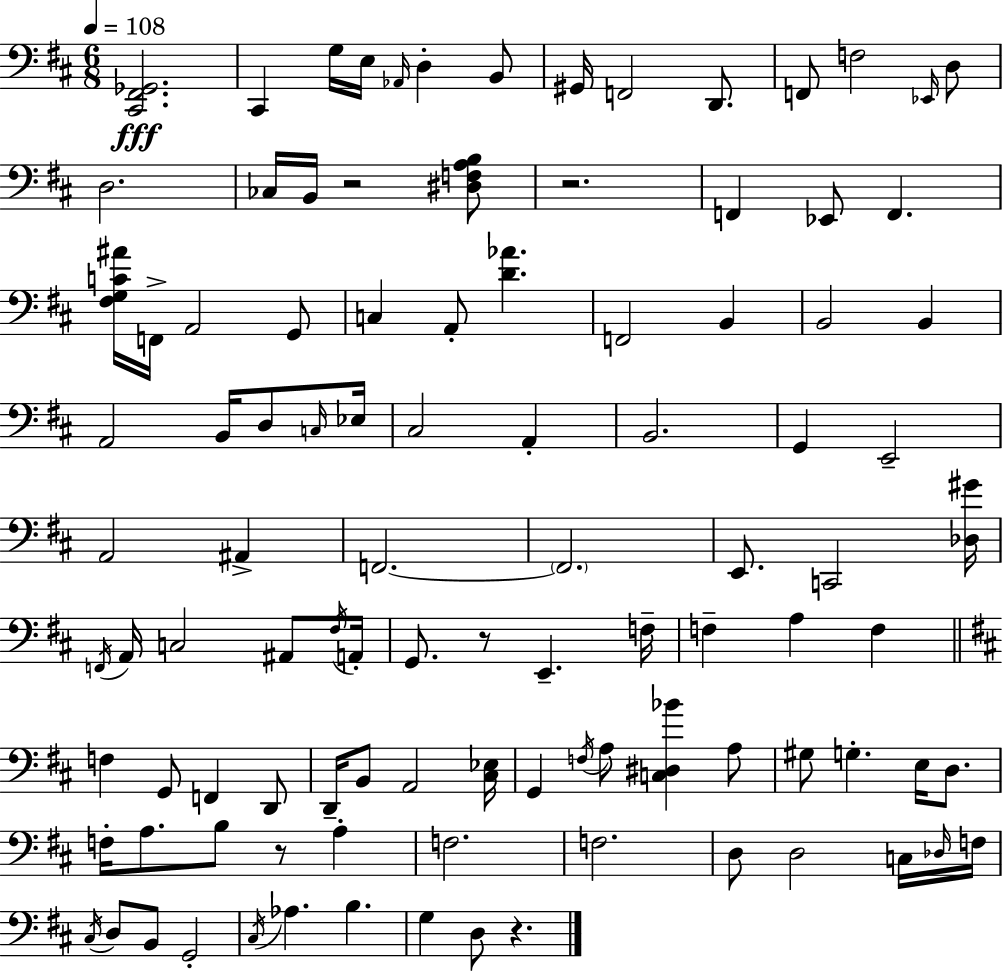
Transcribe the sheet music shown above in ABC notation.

X:1
T:
M:6/8
L:1/8
Q:1/4=108
K:D clef=bass
!fff![C,,F,,_G,,]6 | C,,2 G,/2 E,/2 {_A,,/2} .D,2 B,, | ^G,,/2 =F,,4 D,,3/2 | =F,, =F,4 {_E,,/2} D, |
D,6 | _C,/2 B,,/2 z4 [^D,=F,A,B,] | z6 | =F,,2 _E,, =F,,3 |
[F,G,=C^A]/2 !accent!=F,,/2 =A,,4 G,, | =C,2 .A,, [D_A]3 | =F,,4 B,,2 | B,,4 B,,2 |
A,,4 B,,/2 D, {=C,/2} _E,/2 | C,4 .A,,2 | B,,6 | G,,2 !tenuto!E,,4 |
A,,4 !accent!^A,,2 | =F,,6- | =F,,6 | E,,3/2 =C,,4 [_D,^G]/2 |
{/=F,,/2} A,,/2 =C,4 ^A,, {/^F,/2} .=A,,/2 | G,,3/2 z !tenuto!E,,3 !tenuto!=F,/2 | !tenuto!=F,2 A,2 =F,2 ||
K:D clef=bass
=F,2 G,, =F,,2 D,, | !tenuto!D,,/2 B,, A,,4 [C,_E,]/2 | G,,2 {/=F,/2} A, [=C,^D,_B]2 A, | ^G, .=G,3 E,/2 D,3/2 |
.=F,/2 A,3/2 B, z .A,2 | =F,6 | =F,6 | D, D,4 =C,/2 {_D,/2} =F,/2 |
{/C,/2} D, B,, .G,,4 | {/C,/2} _A,3 B,3 | G,2 D, z3 |]